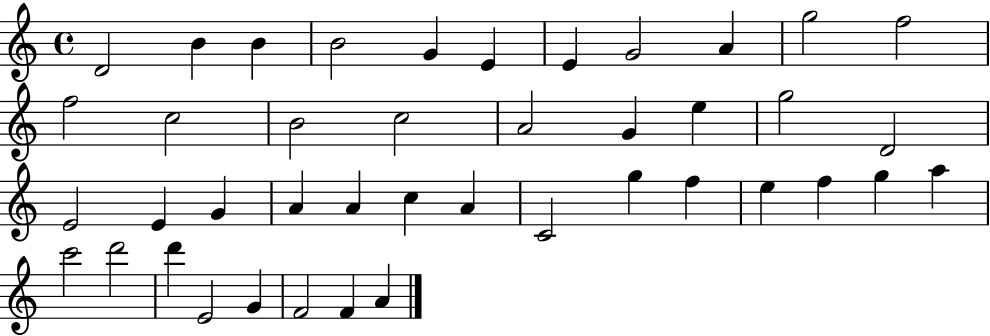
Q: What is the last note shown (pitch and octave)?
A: A4